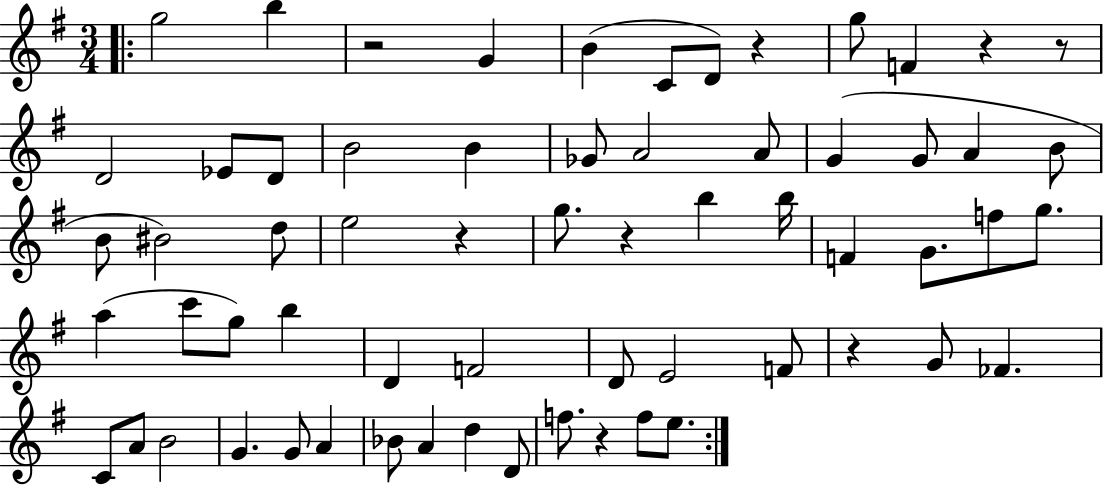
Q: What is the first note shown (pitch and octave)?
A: G5